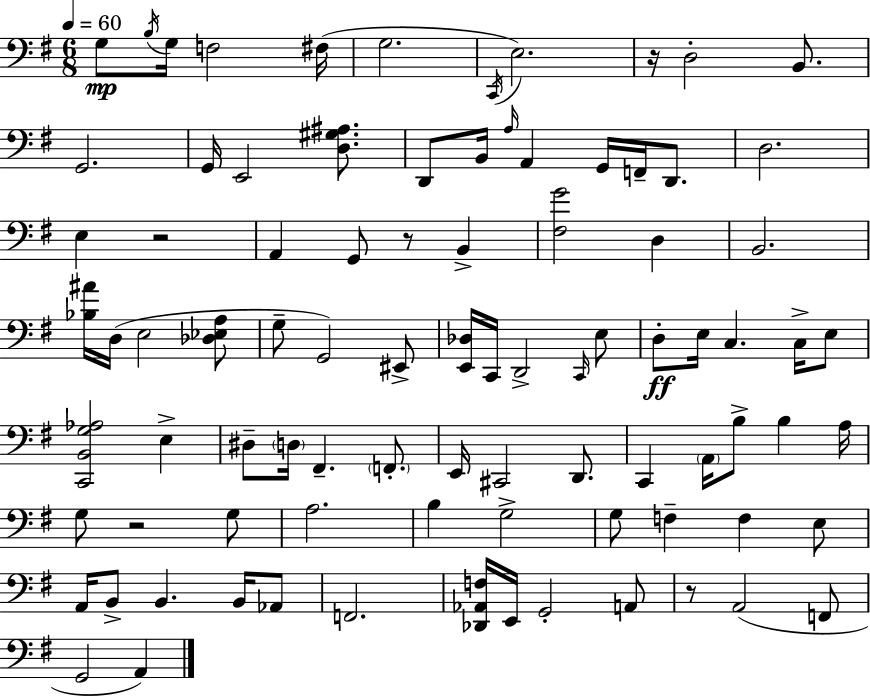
G3/e {B3/s} G3/s F3/h F#3/s G3/h. {C2/s} E3/h. R/s D3/h B2/e. G2/h. G2/s E2/h [D3,G#3,A#3]/e. D2/e B2/s {A3/s} A2/q G2/s F2/s D2/e. D3/h. E3/q R/h A2/q G2/e R/e B2/q [F#3,G4]/h D3/q B2/h. [Bb3,A#4]/s D3/s E3/h [Db3,Eb3,A3]/e G3/e G2/h E#2/e [E2,Db3]/s C2/s D2/h {C2/s} E3/e D3/e E3/s C3/q. C3/s E3/e [C2,B2,G3,Ab3]/h E3/q D#3/e D3/s F#2/q. F2/e. E2/s C#2/h D2/e. C2/q A2/s B3/e B3/q A3/s G3/e R/h G3/e A3/h. B3/q G3/h G3/e F3/q F3/q E3/e A2/s B2/e B2/q. B2/s Ab2/e F2/h. [Db2,Ab2,F3]/s E2/s G2/h A2/e R/e A2/h F2/e G2/h A2/q